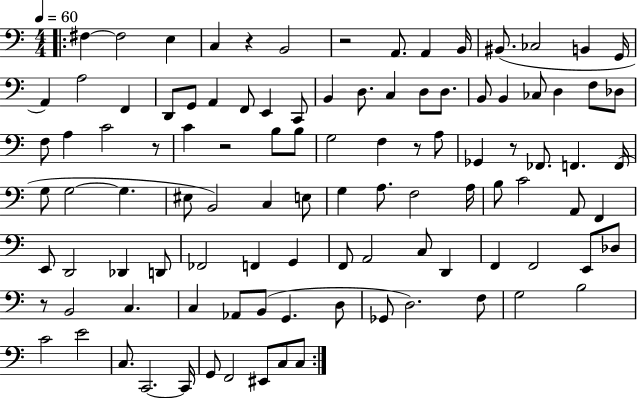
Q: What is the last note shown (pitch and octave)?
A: C3